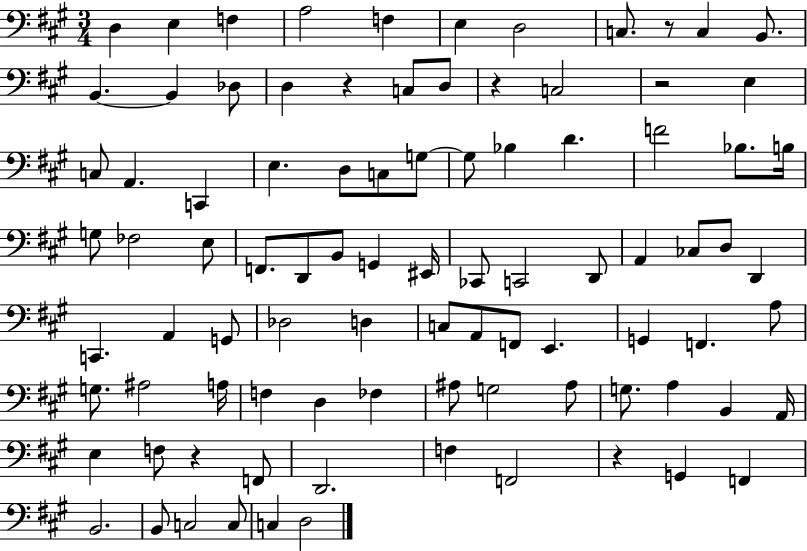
{
  \clef bass
  \numericTimeSignature
  \time 3/4
  \key a \major
  d4 e4 f4 | a2 f4 | e4 d2 | c8. r8 c4 b,8. | \break b,4.~ b,4 des8 | d4 r4 c8 d8 | r4 c2 | r2 e4 | \break c8 a,4. c,4 | e4. d8 c8 g8~ | g8 bes4 d'4. | f'2 bes8. b16 | \break g8 fes2 e8 | f,8. d,8 b,8 g,4 eis,16 | ces,8 c,2 d,8 | a,4 ces8 d8 d,4 | \break c,4. a,4 g,8 | des2 d4 | c8 a,8 f,8 e,4. | g,4 f,4. a8 | \break g8. ais2 a16 | f4 d4 fes4 | ais8 g2 ais8 | g8. a4 b,4 a,16 | \break e4 f8 r4 f,8 | d,2. | f4 f,2 | r4 g,4 f,4 | \break b,2. | b,8 c2 c8 | c4 d2 | \bar "|."
}